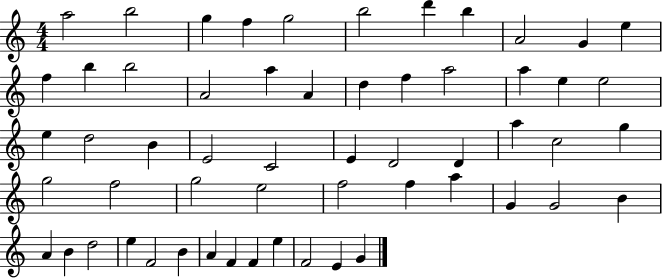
{
  \clef treble
  \numericTimeSignature
  \time 4/4
  \key c \major
  a''2 b''2 | g''4 f''4 g''2 | b''2 d'''4 b''4 | a'2 g'4 e''4 | \break f''4 b''4 b''2 | a'2 a''4 a'4 | d''4 f''4 a''2 | a''4 e''4 e''2 | \break e''4 d''2 b'4 | e'2 c'2 | e'4 d'2 d'4 | a''4 c''2 g''4 | \break g''2 f''2 | g''2 e''2 | f''2 f''4 a''4 | g'4 g'2 b'4 | \break a'4 b'4 d''2 | e''4 f'2 b'4 | a'4 f'4 f'4 e''4 | f'2 e'4 g'4 | \break \bar "|."
}